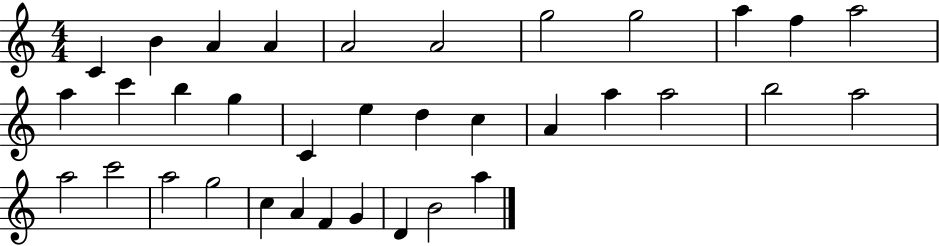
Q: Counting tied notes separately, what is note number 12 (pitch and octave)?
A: A5